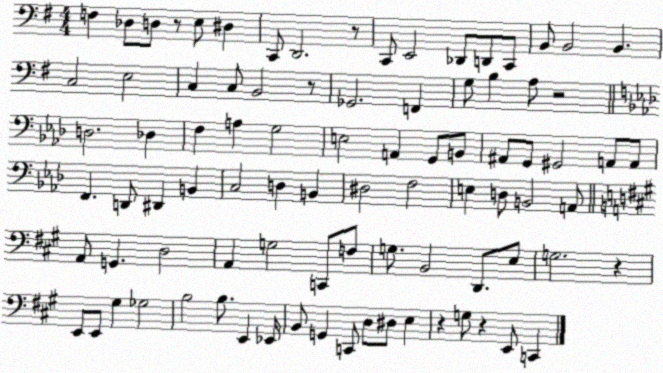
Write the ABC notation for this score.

X:1
T:
M:4/4
L:1/8
K:G clef=bass
=F,2 _D, =D, z E, ^D,2 | C,, D,,6 z | C,, E,,4 _D,, =D,, C,, | B,, B,,4 B,,3 |
C,4 E,4 | C,2 C, B,,4 z | _G,,6 =F,,2 | G, B,2 A, z4 ||
K:Ab clef=bass
=D,6 _D,2 | F,2 =A,2 G,4 | =E,4 =A,,2 G,, =B,, | ^A,, G,, ^G,,4 =A,, =A,, |
F,,3 =D,, ^D,,2 =B,,2 | C,4 =D,2 =B,,2 | ^D,4 F,4 | =E,2 =D, =B,,4 =A,, ||
K:A clef=bass
A,, =G,,3 D,4 | A,,2 =G,4 =C,, =F, | =G,3/2 B,,4 D,,3/2 E, | =G,6 z2 |
E,, E,, G,2 _G,4 | B,4 B,3/2 E,,2 _E,,/2 | B,, =G,,2 =C,, D, ^D, E,2 | z2 =G, z2 E,, =C,,2 |]